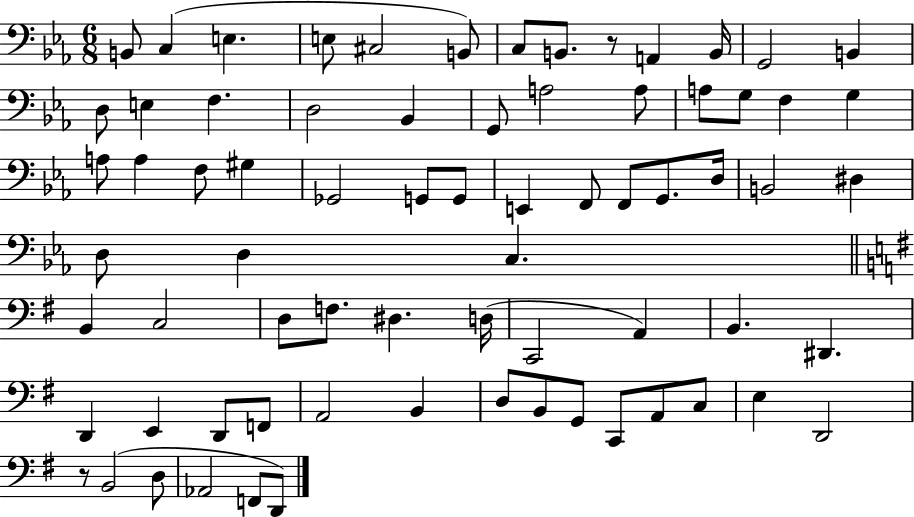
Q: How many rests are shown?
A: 2